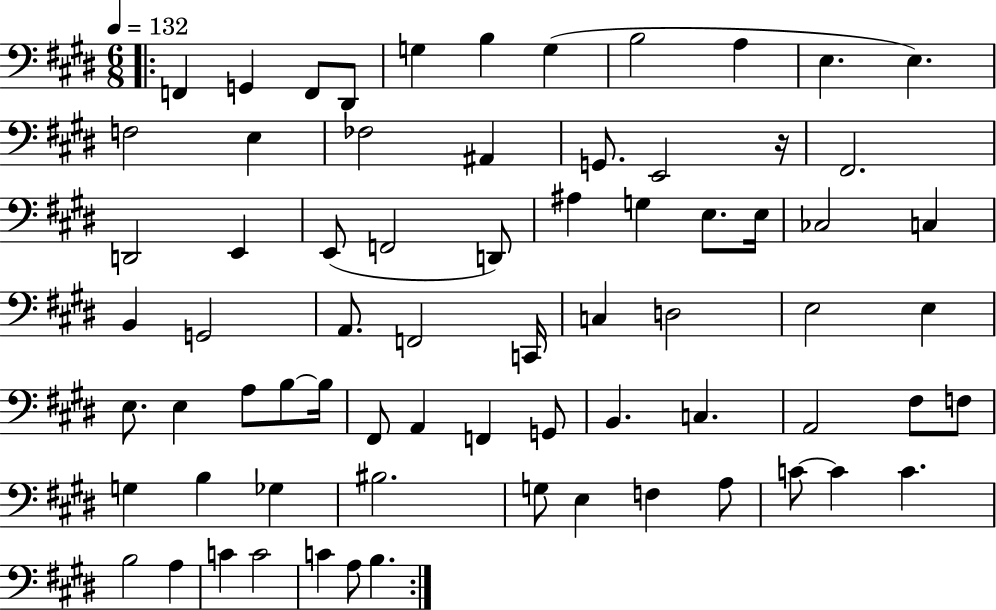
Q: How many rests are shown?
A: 1